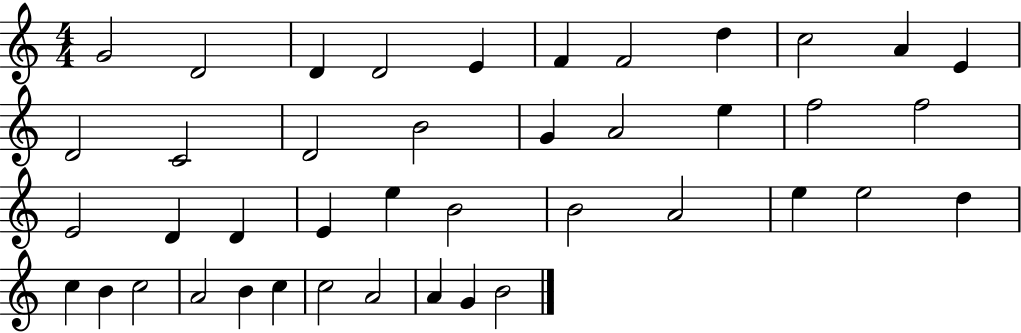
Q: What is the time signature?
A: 4/4